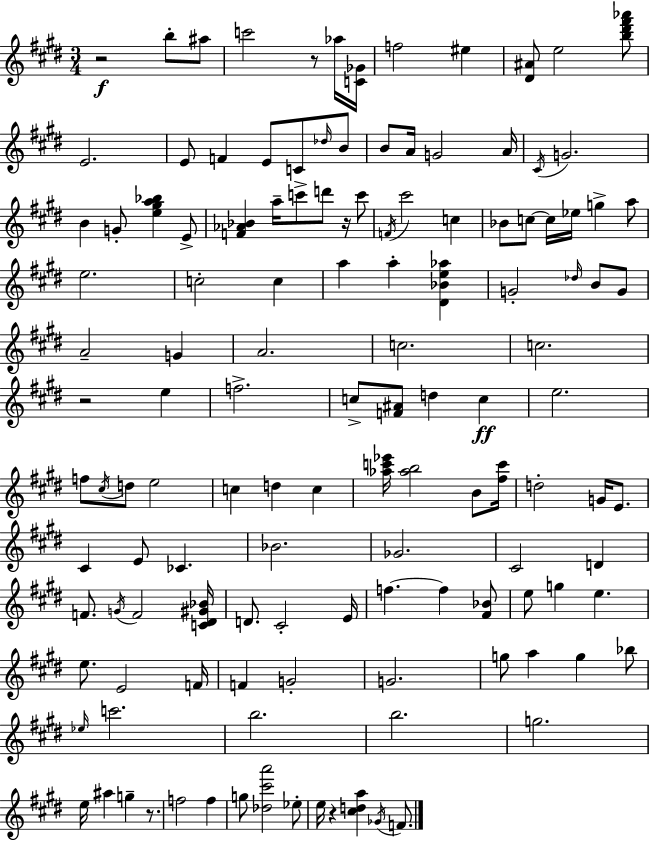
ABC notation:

X:1
T:
M:3/4
L:1/8
K:E
!f!z4 .b ^a | =c'4 z _a/2 [=C_G]/2 | =f4 ^e2 | [D^A] e4 [bd'f'_a'] |
E6 | E =F2 E =C {_d/2} B | B A/2 =G4 A/2 | {/C/2} =G6 |
B2 .=G [e^ga_b]2 !accent!E | [=F_A_B]2 !tenuto!=a/2 !accent!=c' =d' z/2 =c' | {/=F/2} c'4 =c2 | _B =c- =c/2 _e/2 !accent!=g2 a |
e6 | .=c4 =c2 | a2 .a2 [D_Be_a]2 | .=G4 {_d/2} B =G |
!tenuto!A4 =G2 | A6 | =c6 | =c6 |
z4 e2 | !accent!=f6 | !accent!=c [=F^A] =d2 !ff!=c2 | e6 |
=f {/c/2} =d e4 | =c2 =d2 =c2 | [_a=c'_e']/2 [_ab]4 B [f=c']/2 | .=d4 =G/2 E3/2 |
C2 E _C3 | _B6 | _G6 | C4 =D2 |
=F3/2 {/=G/2} =F4 [=CD^G_B]/2 | =D3/2 .C4 E/2 | =f3- =f2 [^F_B] | e =g2 e3 |
e3/2 E4 =F/2 | =F2 .=G4 | =G6 | =g a2 =g2 _b |
{_e/2} =c'6 | b6 | b6 | =g6 |
e/2 ^a2 !tenuto!=g2 z3/2 | =f4 =f2 | =g [_dc'a']4 ._e | e/2 z2 [c=da]2 {/_G/2} =F3/2 |]